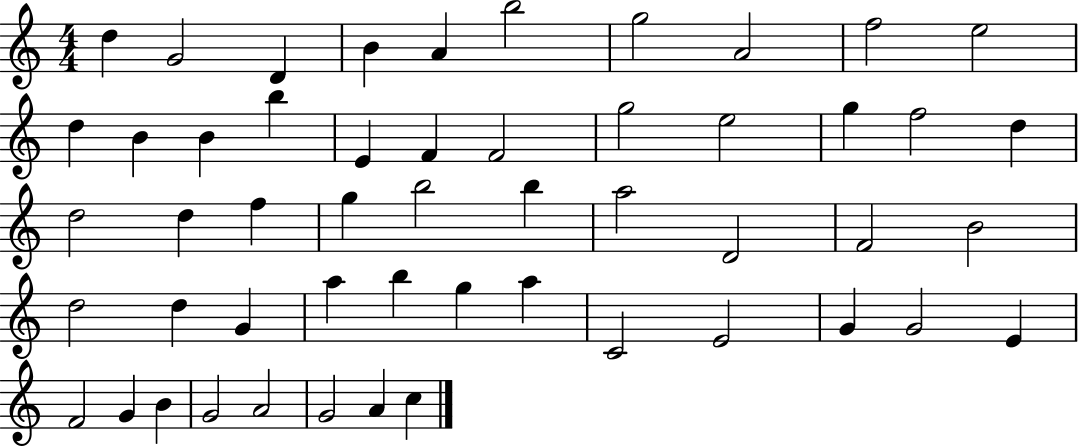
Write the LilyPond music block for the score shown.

{
  \clef treble
  \numericTimeSignature
  \time 4/4
  \key c \major
  d''4 g'2 d'4 | b'4 a'4 b''2 | g''2 a'2 | f''2 e''2 | \break d''4 b'4 b'4 b''4 | e'4 f'4 f'2 | g''2 e''2 | g''4 f''2 d''4 | \break d''2 d''4 f''4 | g''4 b''2 b''4 | a''2 d'2 | f'2 b'2 | \break d''2 d''4 g'4 | a''4 b''4 g''4 a''4 | c'2 e'2 | g'4 g'2 e'4 | \break f'2 g'4 b'4 | g'2 a'2 | g'2 a'4 c''4 | \bar "|."
}